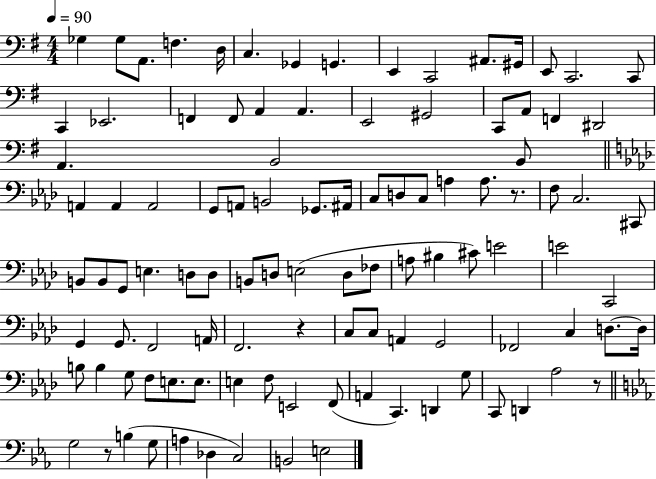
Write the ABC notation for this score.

X:1
T:
M:4/4
L:1/8
Q:1/4=90
K:G clef=bass
_G,2 _G, A,,3/2 =F,3 D,/2 | C,3 _G,,2 =G,,3 | E,,2 C,,4 ^A,,3/2 ^G,,/2 | E,, C,,6 C,, |
C,,2 _E,,6 | =F,,2 =F,, A,,2 A,,3 | E,,4 ^G,,4 | C,, A,, =F,,2 ^D,,4 |
A,,3 B,,4 B,, ||
K:Fm clef=bass
=A,,2 =A,,2 =A,,4 | G,, =A,, =B,,4 _G,,3/2 ^A,,/2 | C, =D, C, =A,2 =A,3/2 z3/2 | F, C,6 ^C,, |
=B,, =B,, G,, =E,3 =D, =D, | =B,, =D, (=E,4 =D, _F, | =A, ^B,2 ^C) =E4 | =E4 C,,4 |
G,,2 G,,3/2 F,,4 =A,,/2 | F,,6 z2 | C, C, =A,,2 G,,4 | _F,,4 C,2 =D,3/2- =D,/2 |
=B, =B,2 G, F, =E,3/2 =E,3/2 | =E,2 F, =E,,4 (F,, | =A,,2 C,,3) =D,,2 G, | C,, =D,,2 A,4 z ||
K:Eb clef=bass
G,4 z (=B,2 G, | =A,2 _D,2 C,4) | =B,,4 =E,4 |]